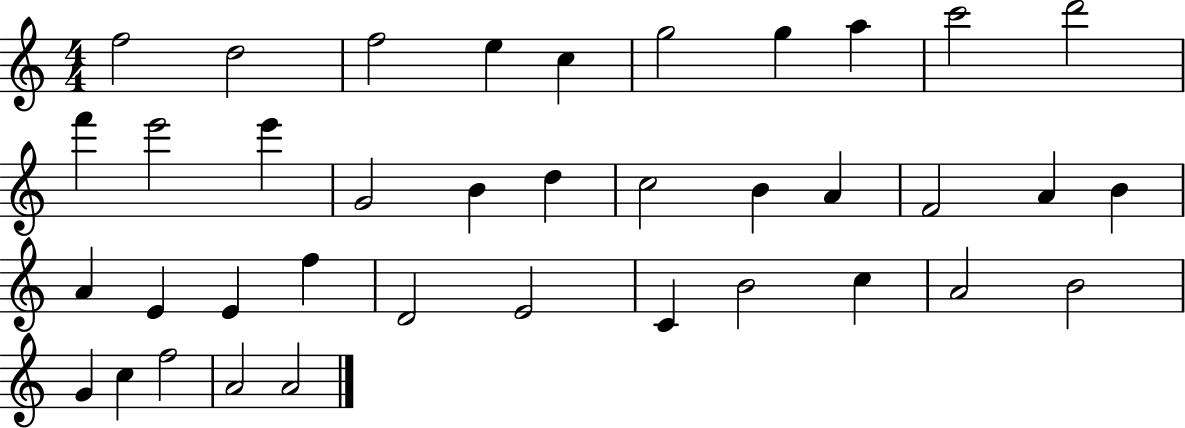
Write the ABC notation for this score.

X:1
T:
M:4/4
L:1/8
K:C
f4 d4 | f4 e2 c2 | g4 g2 a2 | c'4 d'4 |
f'2 e'4 e'2 | G4 B2 d2 | c4 B2 A2 | F4 A2 B2 |
A2 E2 E2 f2 | D4 E4 | C2 B4 c2 | A4 B4 |
G2 c2 f4 | A4 A4 |]